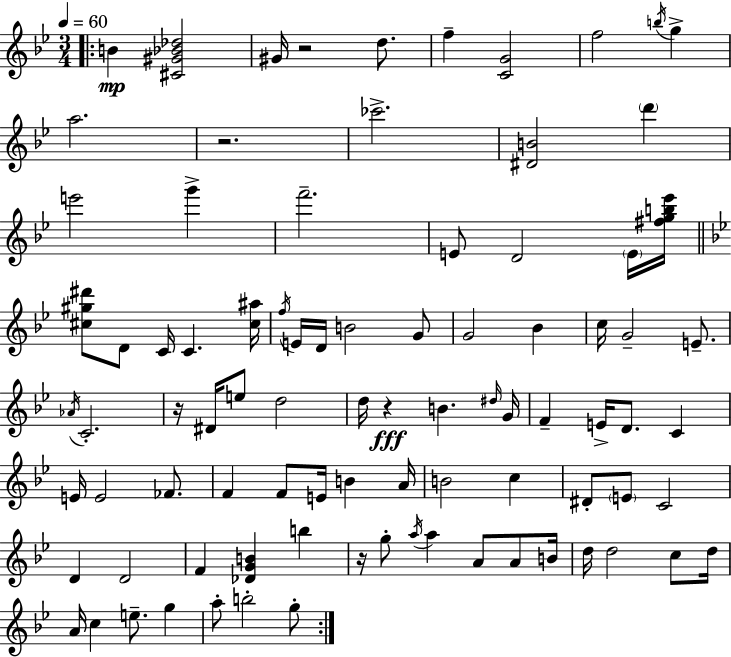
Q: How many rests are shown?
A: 5